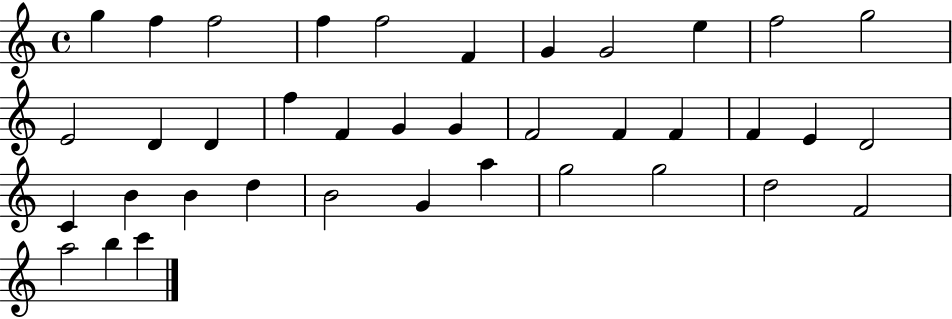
G5/q F5/q F5/h F5/q F5/h F4/q G4/q G4/h E5/q F5/h G5/h E4/h D4/q D4/q F5/q F4/q G4/q G4/q F4/h F4/q F4/q F4/q E4/q D4/h C4/q B4/q B4/q D5/q B4/h G4/q A5/q G5/h G5/h D5/h F4/h A5/h B5/q C6/q